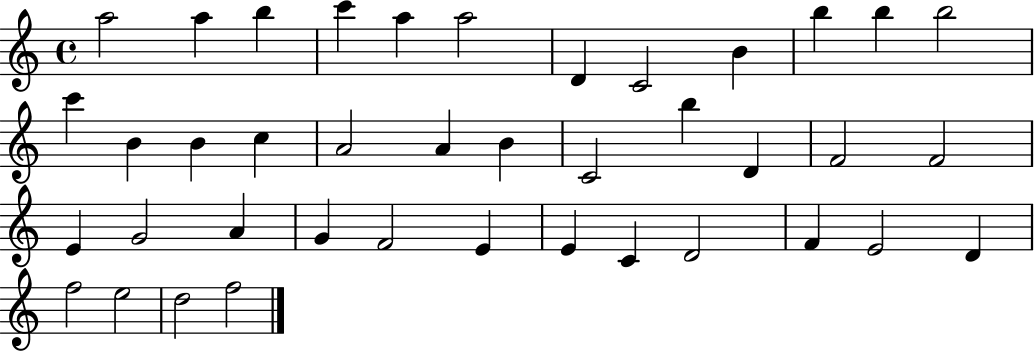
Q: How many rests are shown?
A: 0